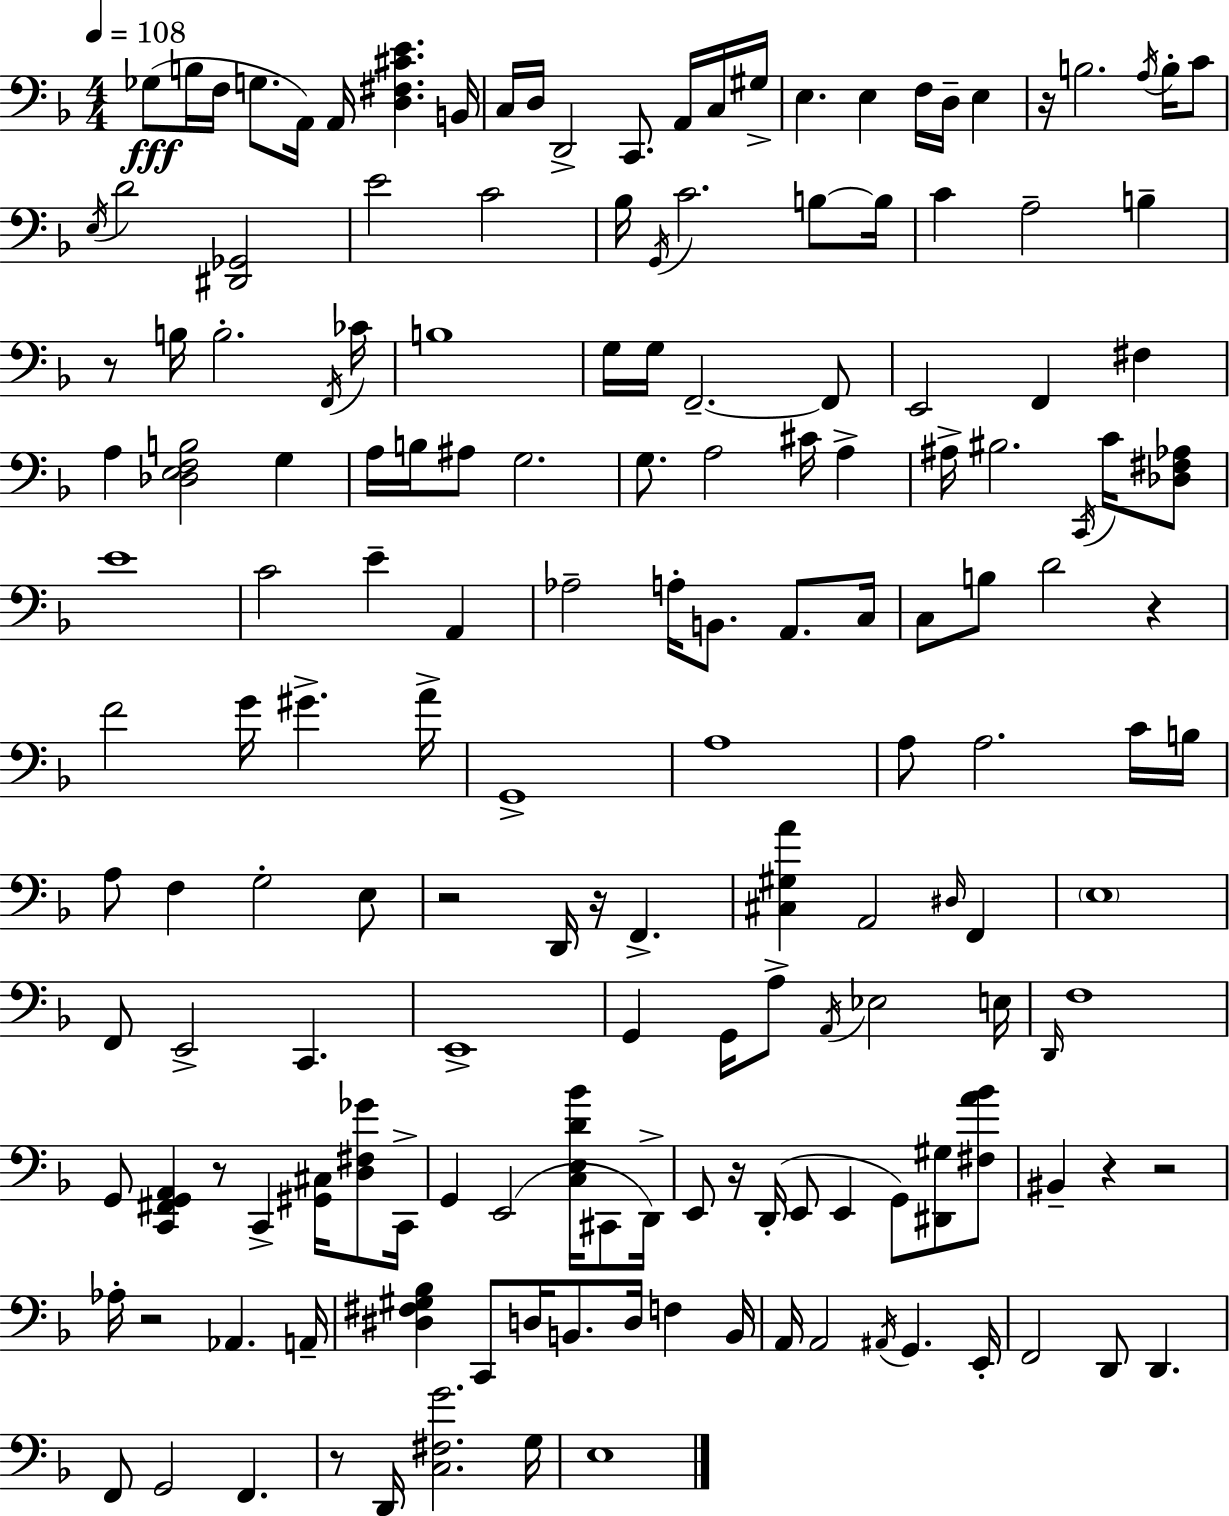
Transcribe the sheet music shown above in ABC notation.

X:1
T:
M:4/4
L:1/8
Q:1/4=108
K:F clef=bass
(!fff!_G, =B,/2 F,/2 =G,3/2 A,,/2) A,,/2 [D,^F,^CE]3 =B,,/2 | C,/2 D,/2 !accent!D,,4 C,,3/2 A,,/2 C,/2 !accent!^G,/2 | E,3 E,2 F,/2 !tenuto!D,/2 E,2 | z/2 =B,6 {/A,/2} .=B,/2 C |
{/E,/2} D4 [^D,,_G,,]4 | E4 C4 | B,/2 {/G,,/2} C6 =B,- =B,/2 | C2 !tenuto!A,4 !tenuto!=B,2 |
z =B,/2 .=B,6 {/F,,/2} _C/2 | =B,8 | G,/2 G,/2 !tenuto!F,,6- F,, | E,,4 F,,2 ^F,2 |
A,2 [_D,E,F,=B,]4 G,2 | A,/2 =B,/2 ^A, G,6 | G,3/2 A,4 ^C/2 !accent!A,2 | !accent!^A,/2 ^B,6 {/C,,/2} C/2 [_D,^F,_A,] |
E8 | C4 !tenuto!E2 A,,2 | !tenuto!_A,4 .=A,/2 =B,,3/2 =A,,3/2 C,/2 | C, =B, D4 z2 |
F4 G/2 !accent!^G3 !accent!A/2 | !accent!G,,8 | A,8 | A, A,6 C/2 =B,/2 |
A, F,2 .G,4 E, | z4 D,,/2 z/2 !accent!F,,3 | [^C,^G,A]2 A,,4 {^D,/2} F,,2 | E,8 |
F,, !accent!E,,4 C,,3 | !accent!E,,8 | G,,2 G,,/2 !accent!A, {/A,,/2} _E,4 =E,/2 | {D,,/2} F,8 |
G,, [C,,^F,,G,,A,,]2 z !accent!C,,2 [^G,,^C,]/2 [D,^F,_G] !accent!=C,,/2 | G,,2 (E,,4 [C,E,DB]/2 ^C,, !accent!D,,/2) | E,, z/2 (.D,,/2 E,, E,,2 G,,) [^D,,^G,] [^F,AB] | !tenuto!^B,,2 z2 z4 |
._A,/2 z4 _A,,3 !tenuto!=A,,/2 | [^D,^F,^G,B,]2 C,, =D,/2 =B,,3/2 =D,/2 =F,2 =B,,/2 | A,,/2 A,,4 {/^A,,/2} G,,3 .E,,/2 | F,,4 D,, D,,3 |
F,, G,,4 F,,3 | z D,,/2 [C,^F,G]6 G,/2 | E,8 |]